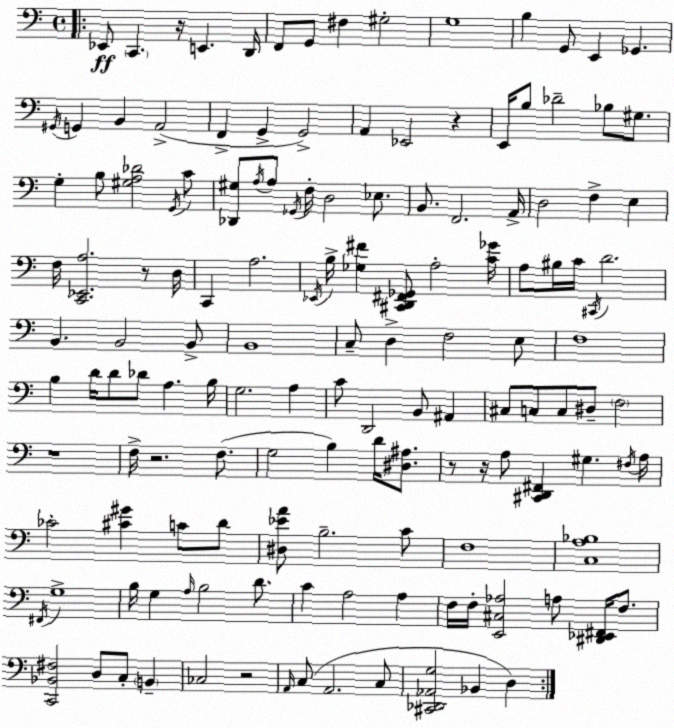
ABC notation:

X:1
T:
M:C
L:1/8
K:Am clef=bass
|: !ff!_E,, C,,3 z/2 =E,,3 D,,/2 | F,, G,, ^F,2 .^G,4 | G,8 | B,2 G,, E,,2 _G,,3 |
{/^G,,/2} =G,,2 B,,2 (!accent!A,,4 | !accent!F,,2 !accent!G,,2 !accent!G,,4) | A,,2 _E,,4 z2 | E,,/2 B, !tenuto!_D4 _B, ^G,3/2 |
.G,2 B, [^G,A,_D]4 {/=G,,/2} C | [_D,,^G,] {/A,/2} A, {/_G,,/2} .F,/2 =D,4 _E,3/2 | B,,3/2 F,,6 !accent!A,,/2 | D,4 !accent!F,2 E,2 |
F,/2 [C,,_E,,A,]6 z D,/2 | C,,2 A,6 | {/_E,,/2} !accent!B,/2 [_G,^F]2 [^C,,D,,^F,,_G,,] .A,4 [=C_G]/2 | A, ^B,/2 C/2 {/^C,,/2} D6 |
B,,3 B,,4 !accent!B,, | B,,8 | !tenuto!C, !accent!D,2 F,4 E, | F,8 |
B,2 D/2 D _D A,3 B,/2 | G,6 A,2 | C D,,4 B,, ^A,,2 | ^C, =C, =C, !tenuto!^D, F,4 |
z8 | !accent!F,/2 z6 (F,3/2 | G,4 B,2) D/2 [^D,^A,]3/2 | z z/2 A, [^C,,D,,^F,,]2 ^G,3 {/^F,/2} A,/2 |
._C4 [^C^G]2 =C D | [^D,_EA] !tenuto!B,6 C | F,8 | [C,A,_B,]8 |
{/^F,,/2} !accent!G,8 | B,/2 G,2 {A,/2} B,4 D3/2 | C2 A,4 A,2 | F,/2 .F,/2 [E,,^C,_A,]4 =A, [^D,,_E,,^F,,]/2 =F,3/2 |
[C,,_B,,^F,]4 D, .C, !tenuto!=B,,2 | _C,4 z4 | {A,,/2} (C, A,,6 C, | [^C,,_D,,_A,,G,]4 _B,,2 =D,2) :|